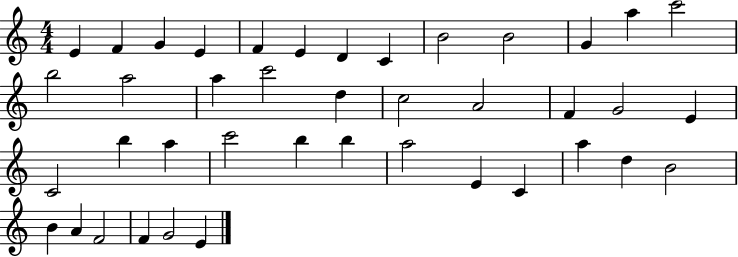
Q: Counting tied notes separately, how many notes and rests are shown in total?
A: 41